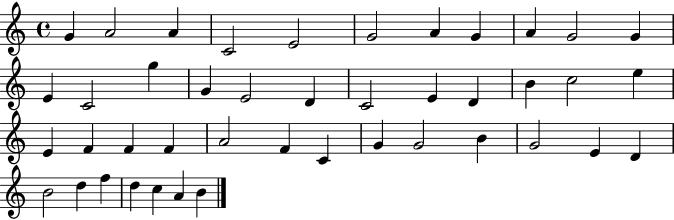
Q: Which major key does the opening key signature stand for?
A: C major